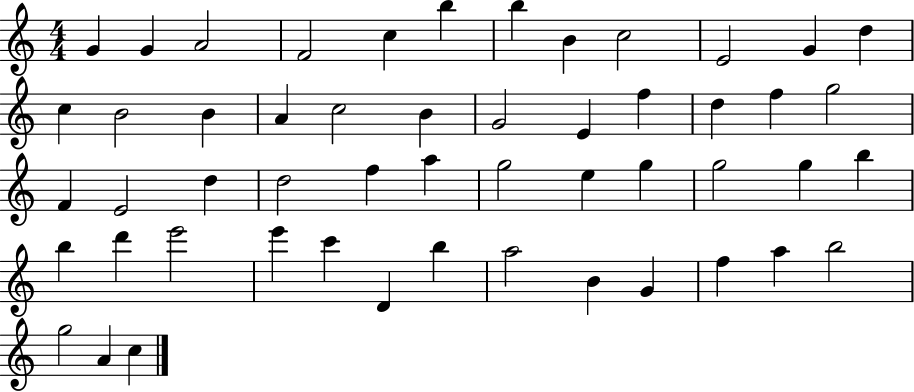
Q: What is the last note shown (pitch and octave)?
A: C5